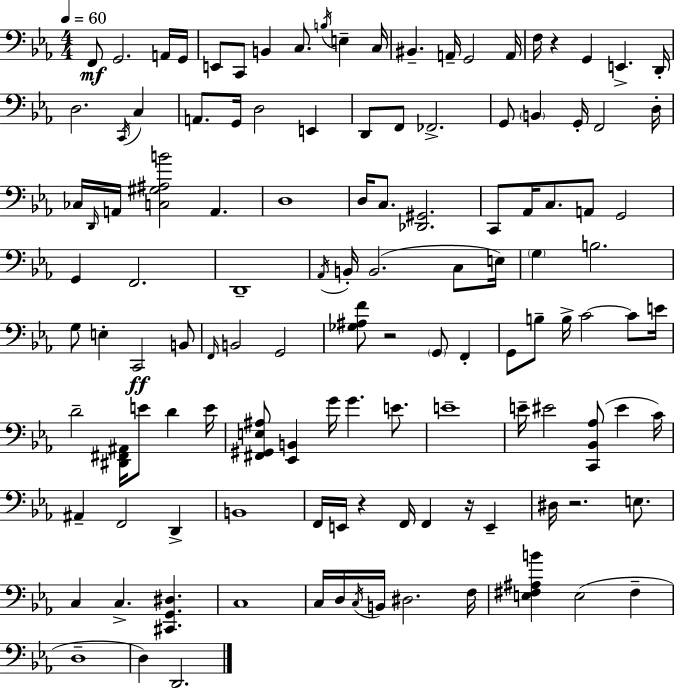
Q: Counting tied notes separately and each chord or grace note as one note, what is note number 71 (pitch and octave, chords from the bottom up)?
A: B3